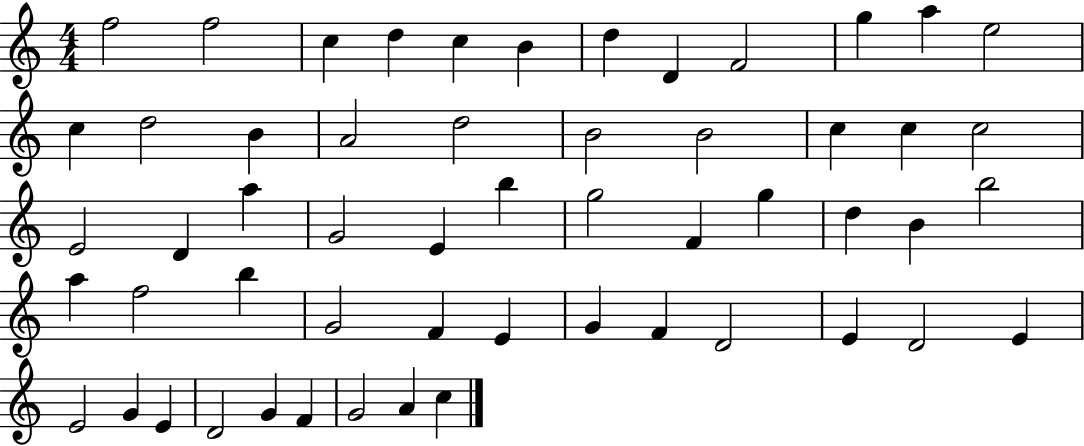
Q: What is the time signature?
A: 4/4